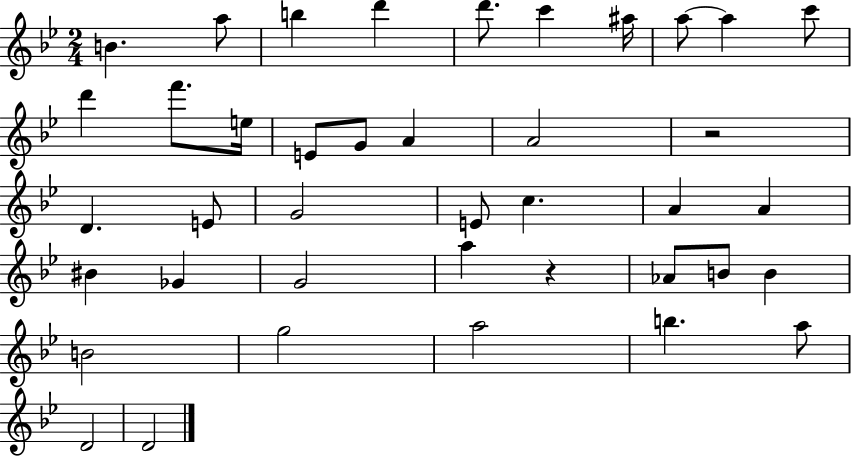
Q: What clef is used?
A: treble